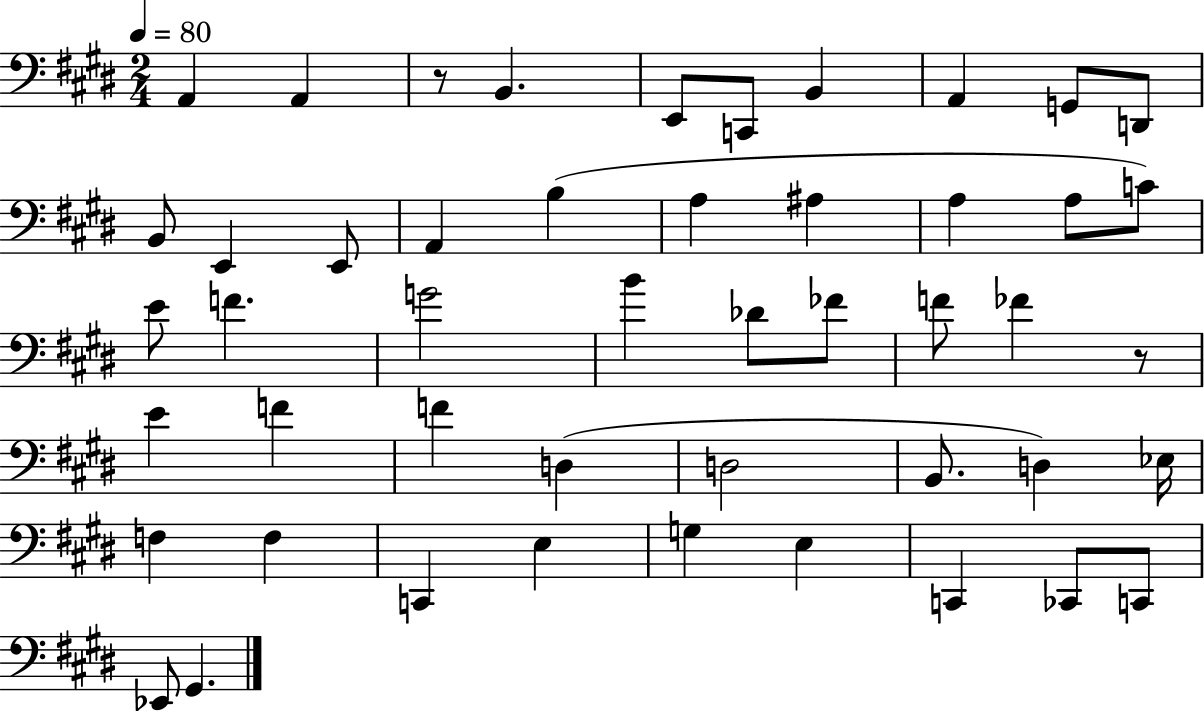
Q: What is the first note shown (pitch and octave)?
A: A2